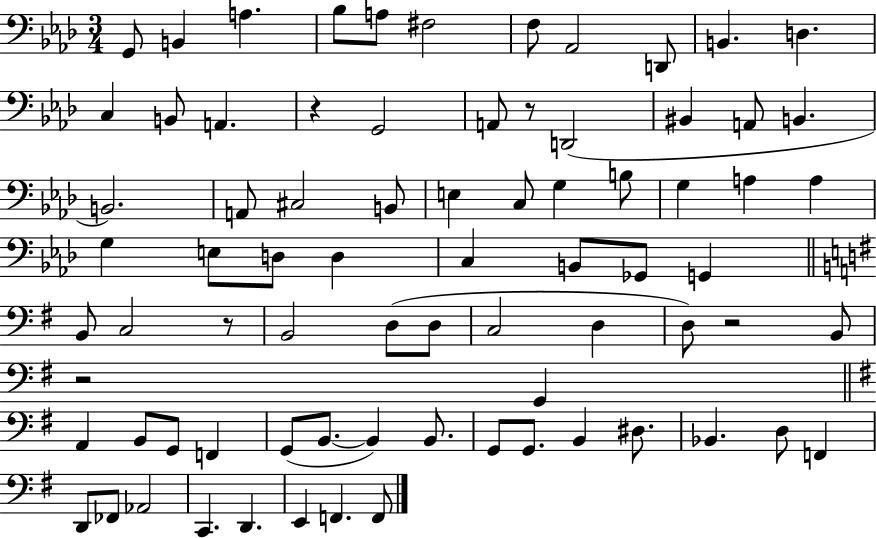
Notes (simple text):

G2/e B2/q A3/q. Bb3/e A3/e F#3/h F3/e Ab2/h D2/e B2/q. D3/q. C3/q B2/e A2/q. R/q G2/h A2/e R/e D2/h B#2/q A2/e B2/q. B2/h. A2/e C#3/h B2/e E3/q C3/e G3/q B3/e G3/q A3/q A3/q G3/q E3/e D3/e D3/q C3/q B2/e Gb2/e G2/q B2/e C3/h R/e B2/h D3/e D3/e C3/h D3/q D3/e R/h B2/e R/h G2/q A2/q B2/e G2/e F2/q G2/e B2/e. B2/q B2/e. G2/e G2/e. B2/q D#3/e. Bb2/q. D3/e F2/q D2/e Fb2/e Ab2/h C2/q. D2/q. E2/q F2/q. F2/e